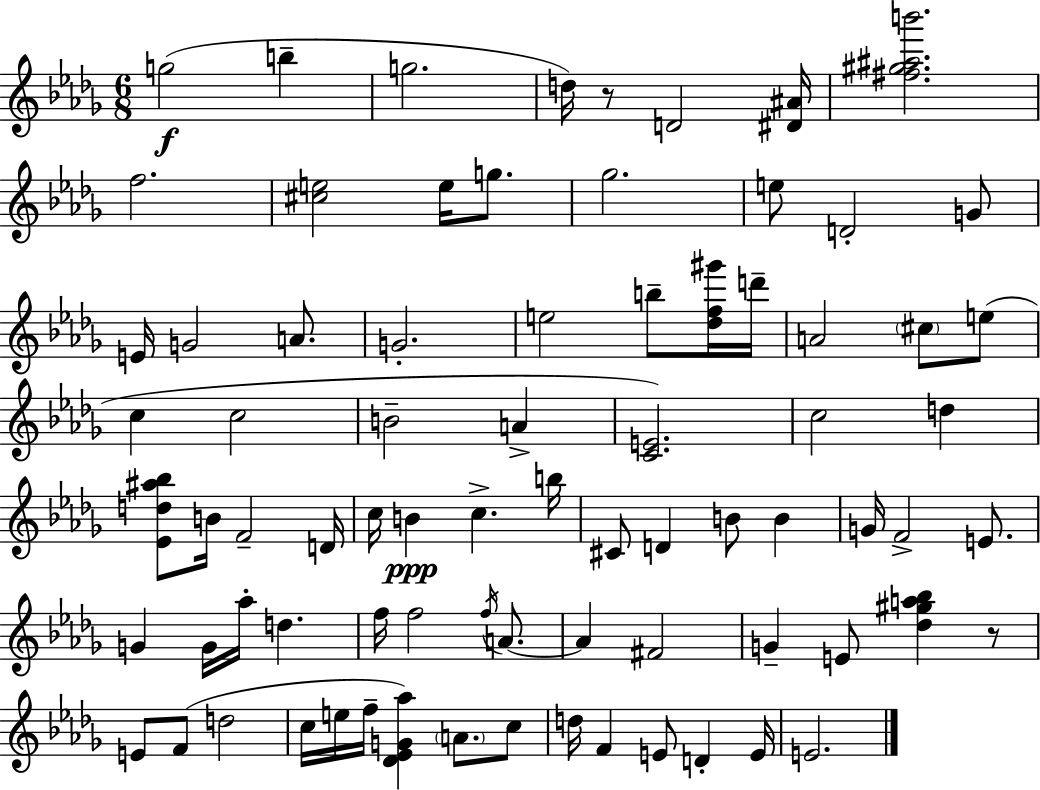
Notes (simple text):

G5/h B5/q G5/h. D5/s R/e D4/h [D#4,A#4]/s [F#5,G#5,A#5,B6]/h. F5/h. [C#5,E5]/h E5/s G5/e. Gb5/h. E5/e D4/h G4/e E4/s G4/h A4/e. G4/h. E5/h B5/e [Db5,F5,G#6]/s D6/s A4/h C#5/e E5/e C5/q C5/h B4/h A4/q [C4,E4]/h. C5/h D5/q [Eb4,D5,A#5,Bb5]/e B4/s F4/h D4/s C5/s B4/q C5/q. B5/s C#4/e D4/q B4/e B4/q G4/s F4/h E4/e. G4/q G4/s Ab5/s D5/q. F5/s F5/h {F5/s} A4/e. A4/q F#4/h G4/q E4/e [Db5,G#5,A5,Bb5]/q R/e E4/e F4/e D5/h C5/s E5/s F5/s [Db4,Eb4,G4,Ab5]/q A4/e. C5/e D5/s F4/q E4/e D4/q E4/s E4/h.